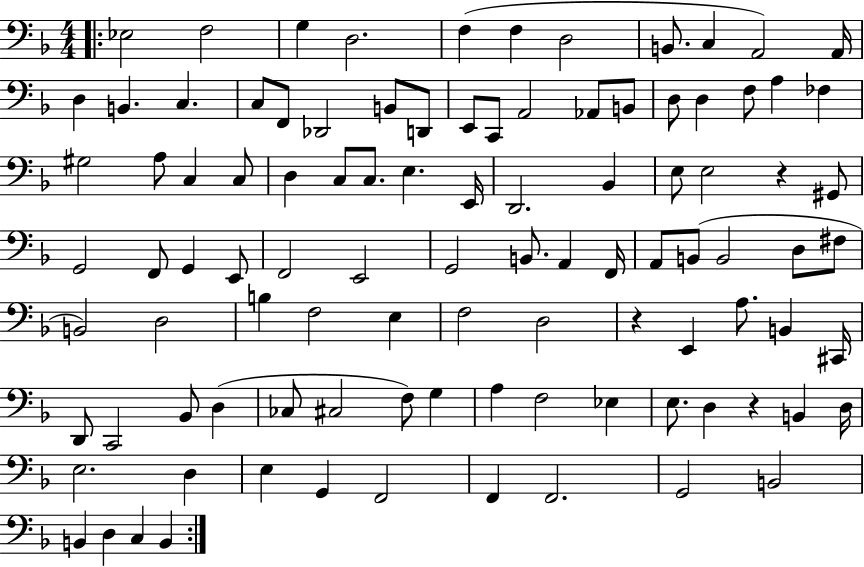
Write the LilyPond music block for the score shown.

{
  \clef bass
  \numericTimeSignature
  \time 4/4
  \key f \major
  \repeat volta 2 { \bar ".|:" ees2 f2 | g4 d2. | f4( f4 d2 | b,8. c4 a,2) a,16 | \break d4 b,4. c4. | c8 f,8 des,2 b,8 d,8 | e,8 c,8 a,2 aes,8 b,8 | d8 d4 f8 a4 fes4 | \break gis2 a8 c4 c8 | d4 c8 c8. e4. e,16 | d,2. bes,4 | e8 e2 r4 gis,8 | \break g,2 f,8 g,4 e,8 | f,2 e,2 | g,2 b,8. a,4 f,16 | a,8 b,8( b,2 d8 fis8 | \break b,2) d2 | b4 f2 e4 | f2 d2 | r4 e,4 a8. b,4 cis,16 | \break d,8 c,2 bes,8 d4( | ces8 cis2 f8) g4 | a4 f2 ees4 | e8. d4 r4 b,4 d16 | \break e2. d4 | e4 g,4 f,2 | f,4 f,2. | g,2 b,2 | \break b,4 d4 c4 b,4 | }
}